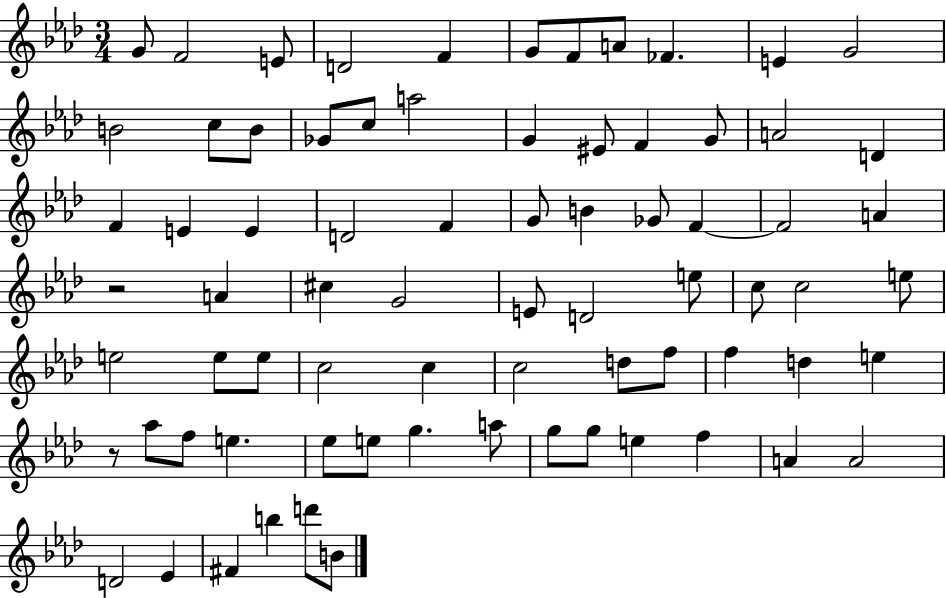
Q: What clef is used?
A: treble